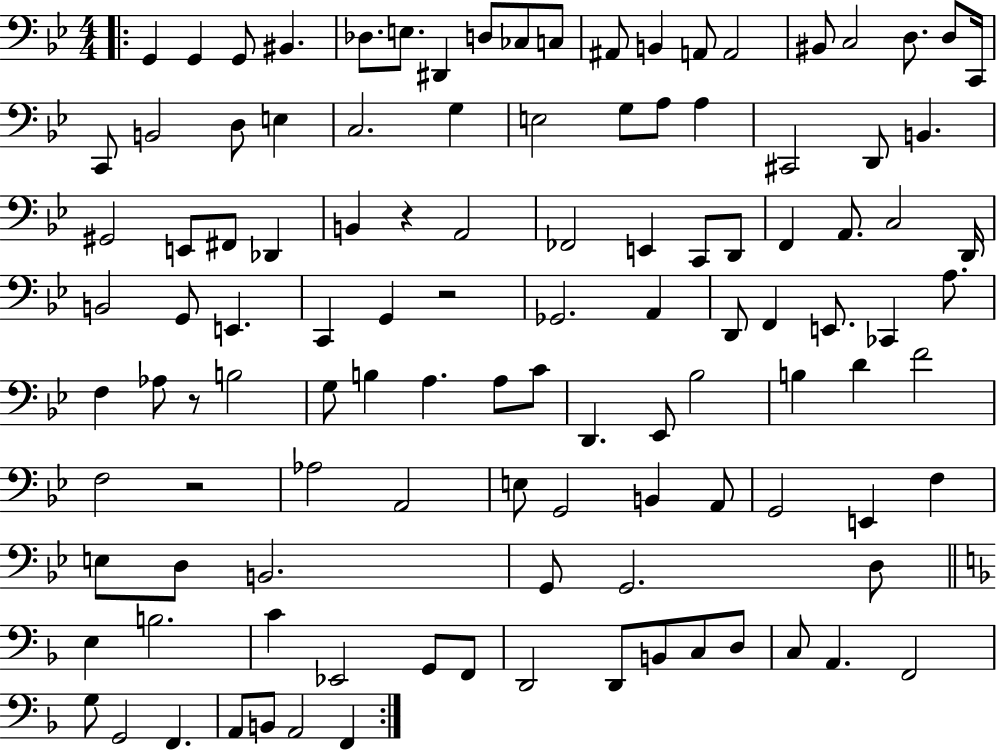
X:1
T:
M:4/4
L:1/8
K:Bb clef=bass
|: G,,2 G,,2 G,, ^B,,3 | _D,3/2 =E,3/2 ^D,,2 =D, _C, =C, | ^A,, =B,,2 =A,, =A,,4 | ^B,, C,4 D,3/2 D, C,,/2 |
C,, =B,,4 D, =E,2 | C,6 G,2 | =E,4 G, A, A,2 | ^C,,4 D,, =B,,3 |
^G,,4 =E,, ^F,, _D,,2 | =B,,2 z2 A,,4 | _F,,4 =E,,2 C,, D,, | F,,2 A,,3/2 C,4 D,,/2 |
=B,,4 G,, =E,,3 | C,,2 G,,2 z4 | _G,,6 A,,2 | D,, F,,2 =E,,3/2 _C,,2 A,3/2 |
F,2 _A, z =B,4 | G, =B,2 A,3 A, C | D,,3 E,, B,4 | =B,2 D2 F4 |
F,4 z4 | _A,4 =A,,4 | =E, G,,4 =B,,2 A,, | G,,4 =E,,2 F,2 |
=E, D, =B,,6 | G,, G,,6 D, ||
K:F clef=bass
E,2 =B,6 | C2 _E,,4 G,, F,, | D,,4 D,, =B,, C, D, | C, A,,3 F,,4 |
G, G,,4 F,,3 | A,, =B,, A,,4 F,,2 :|